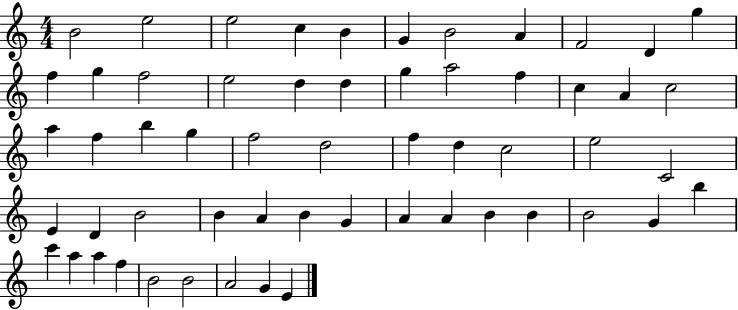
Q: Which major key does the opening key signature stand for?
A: C major